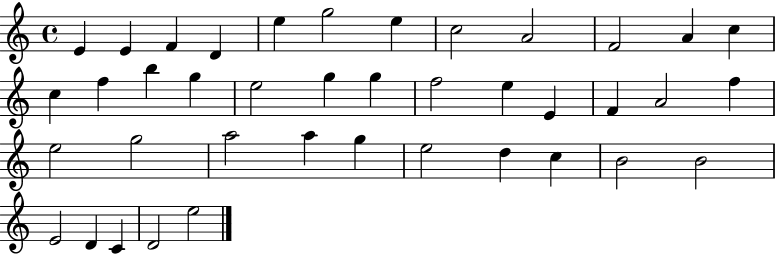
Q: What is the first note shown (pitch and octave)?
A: E4